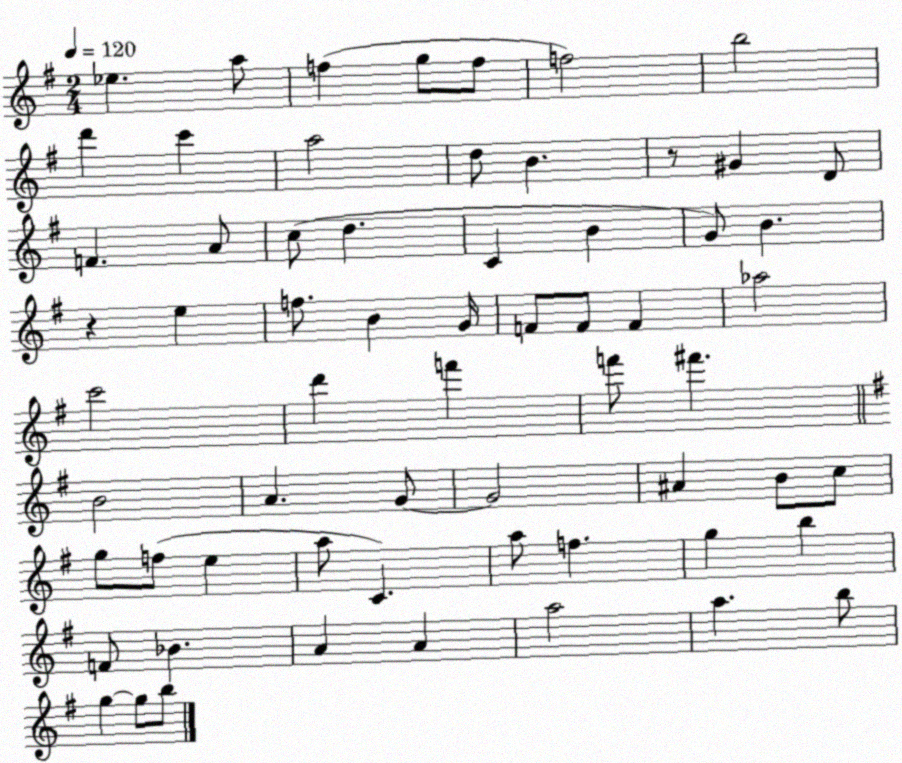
X:1
T:
M:2/4
L:1/8
Q:1/4=120
K:G
_e3 a | (=f2 g =f | =f4) | b4 |
d'2 c'2 | a4 | d B3 | z ^G2 D |
=F3 A | (c d3 | C2 B2 | G) B3 |
z2 e2 | =f3/2 B2 G/2 | =F =F =F2 | _a4 |
c'4 | d'2 =f'2 | =f' ^f'3 ||
K:G
B4 | A3 G- | G4 | ^A2 B c |
g (=f e2 | a C3) | a =f3 | g2 b2 |
=F _B3 | A2 A2 | a4 | a3 b |
g2- g b |]